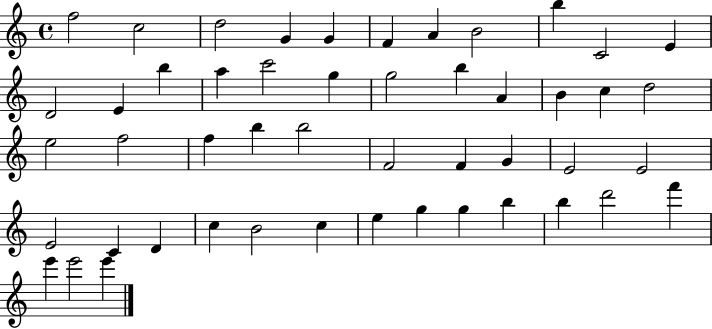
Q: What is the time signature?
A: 4/4